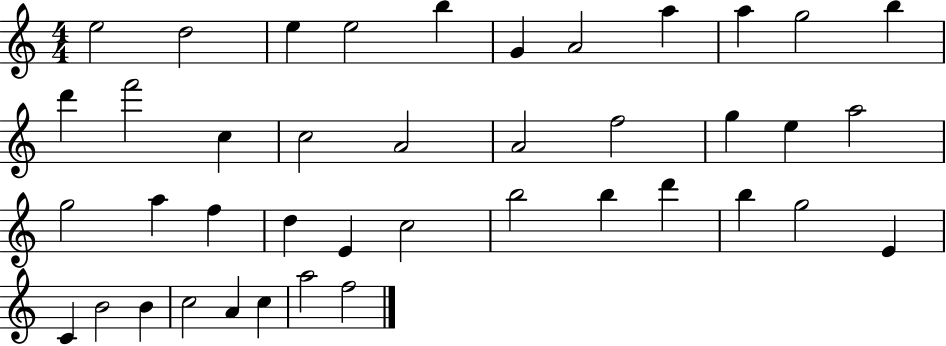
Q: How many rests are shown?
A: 0